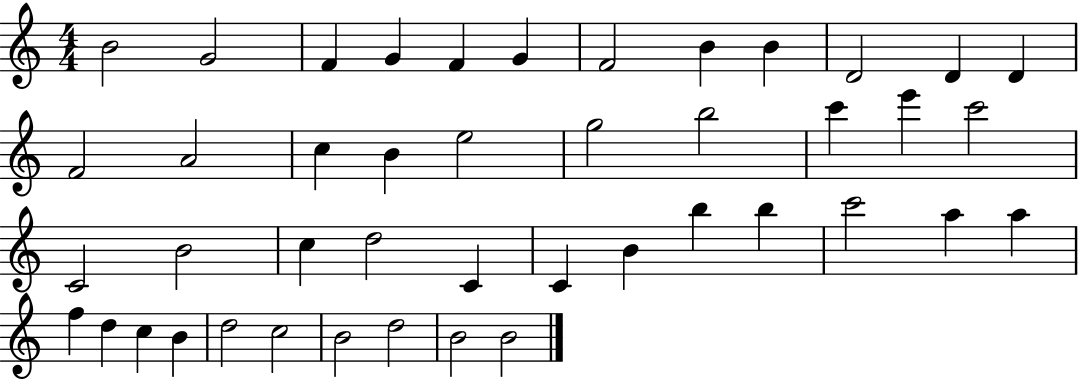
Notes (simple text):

B4/h G4/h F4/q G4/q F4/q G4/q F4/h B4/q B4/q D4/h D4/q D4/q F4/h A4/h C5/q B4/q E5/h G5/h B5/h C6/q E6/q C6/h C4/h B4/h C5/q D5/h C4/q C4/q B4/q B5/q B5/q C6/h A5/q A5/q F5/q D5/q C5/q B4/q D5/h C5/h B4/h D5/h B4/h B4/h